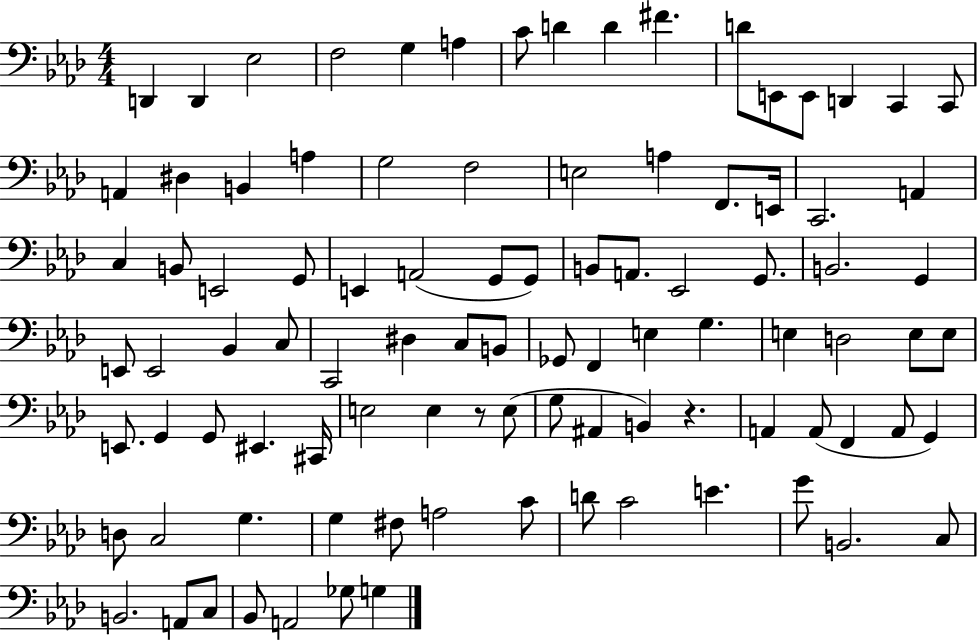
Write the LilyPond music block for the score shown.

{
  \clef bass
  \numericTimeSignature
  \time 4/4
  \key aes \major
  d,4 d,4 ees2 | f2 g4 a4 | c'8 d'4 d'4 fis'4. | d'8 e,8 e,8 d,4 c,4 c,8 | \break a,4 dis4 b,4 a4 | g2 f2 | e2 a4 f,8. e,16 | c,2. a,4 | \break c4 b,8 e,2 g,8 | e,4 a,2( g,8 g,8) | b,8 a,8. ees,2 g,8. | b,2. g,4 | \break e,8 e,2 bes,4 c8 | c,2 dis4 c8 b,8 | ges,8 f,4 e4 g4. | e4 d2 e8 e8 | \break e,8. g,4 g,8 eis,4. cis,16 | e2 e4 r8 e8( | g8 ais,4 b,4) r4. | a,4 a,8( f,4 a,8 g,4) | \break d8 c2 g4. | g4 fis8 a2 c'8 | d'8 c'2 e'4. | g'8 b,2. c8 | \break b,2. a,8 c8 | bes,8 a,2 ges8 g4 | \bar "|."
}